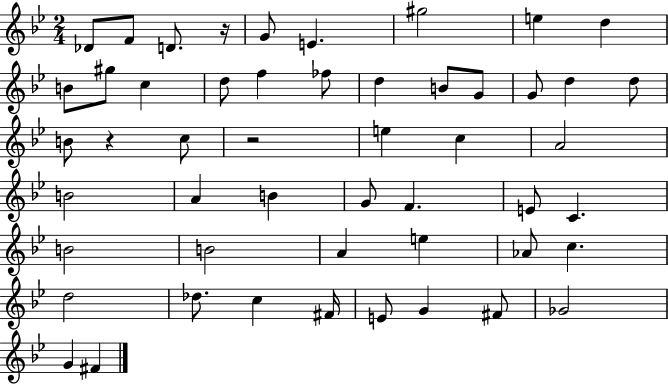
{
  \clef treble
  \numericTimeSignature
  \time 2/4
  \key bes \major
  des'8 f'8 d'8. r16 | g'8 e'4. | gis''2 | e''4 d''4 | \break b'8 gis''8 c''4 | d''8 f''4 fes''8 | d''4 b'8 g'8 | g'8 d''4 d''8 | \break b'8 r4 c''8 | r2 | e''4 c''4 | a'2 | \break b'2 | a'4 b'4 | g'8 f'4. | e'8 c'4. | \break b'2 | b'2 | a'4 e''4 | aes'8 c''4. | \break d''2 | des''8. c''4 fis'16 | e'8 g'4 fis'8 | ges'2 | \break g'4 fis'4 | \bar "|."
}